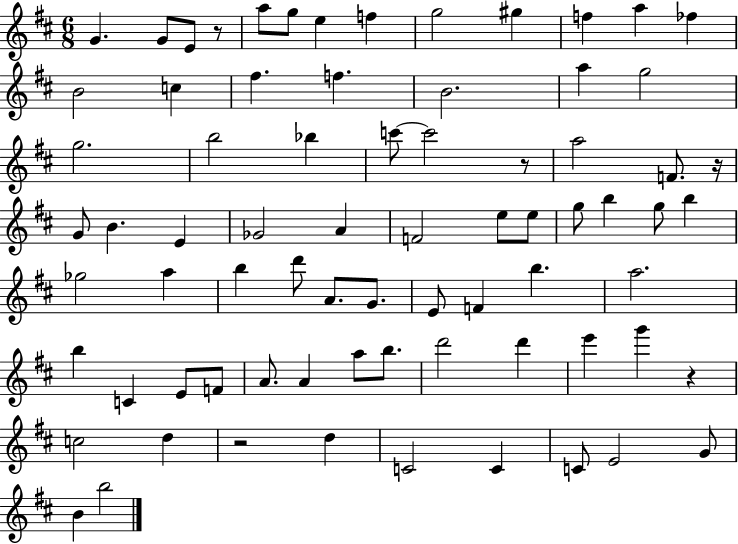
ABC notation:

X:1
T:
M:6/8
L:1/8
K:D
G3 G E z | a g e2 =f2 | g4 ^g2 | =f2 a2 _f2 |
B4 =c2 | f3 =f3 | B6 | a2 g4 |
g6 | b4 _b2 | =c'- =c'4 z | a4 =F3/2 z/2 |
G B3 E2 | _G4 A2 | =F4 e e | g b2 g b2 |
_g4 a2 | b2 d' A3/2 G3/2 | E =F2 b3 | a6 |
b2 =C2 E =F | A3/2 A2 a b3/2 | d'4 d'2 | e'2 g'2 z2 |
=c4 d2 | z4 d2 | =C4 =C2 | =C E4 G |
B2 b4 |]